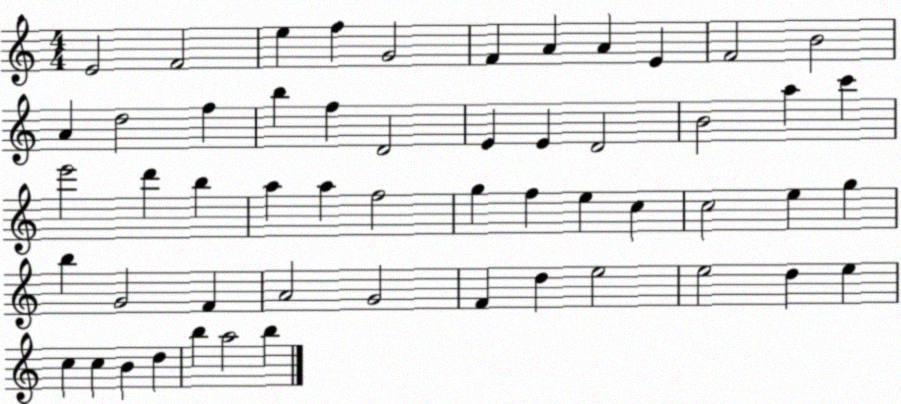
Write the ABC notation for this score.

X:1
T:
M:4/4
L:1/8
K:C
E4 F4 | e2 f2 G4 | F2 A2 A2 E2 | F4 B4 |
A2 d4 f2 | b2 f2 D4 | E2 E2 D4 | B4 a2 c'2 |
e'4 d'2 b2 | a2 a2 f4 | g2 f2 e2 c2 | c4 e2 g2 |
b2 G4 F2 | A4 G4 | F2 d2 e4 | e4 d2 e2 |
c2 c2 B2 d2 | b2 a4 b2 |]